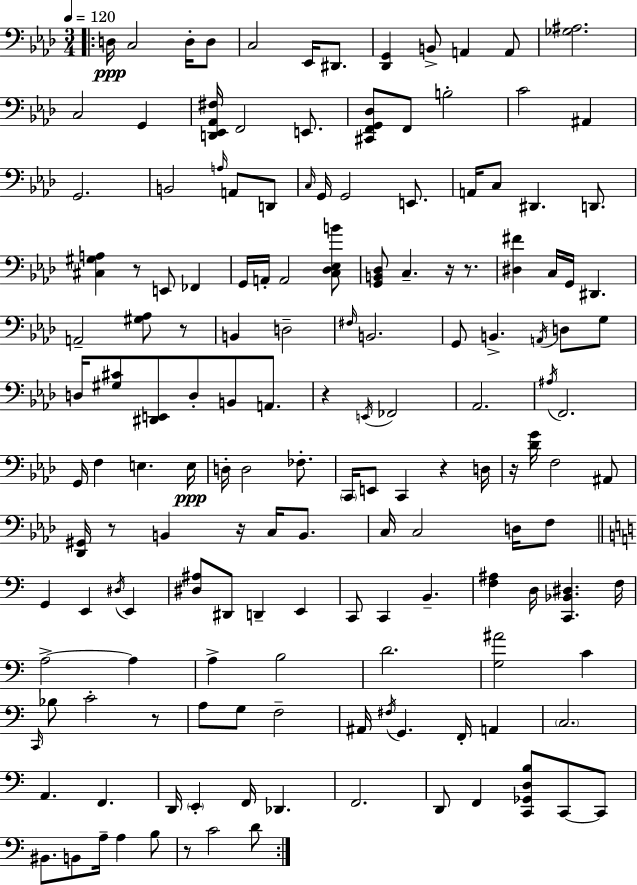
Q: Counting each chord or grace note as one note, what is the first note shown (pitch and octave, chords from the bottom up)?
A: D3